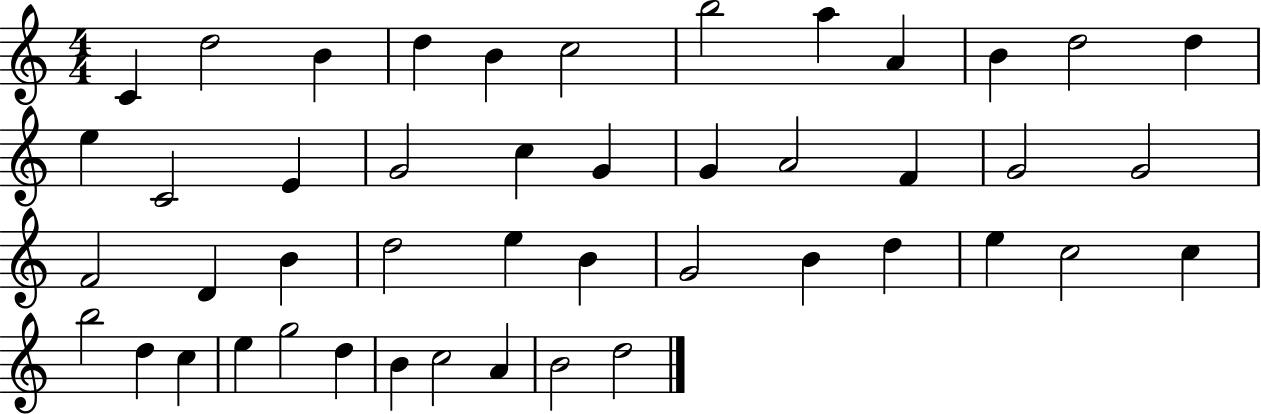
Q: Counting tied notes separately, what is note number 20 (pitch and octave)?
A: A4